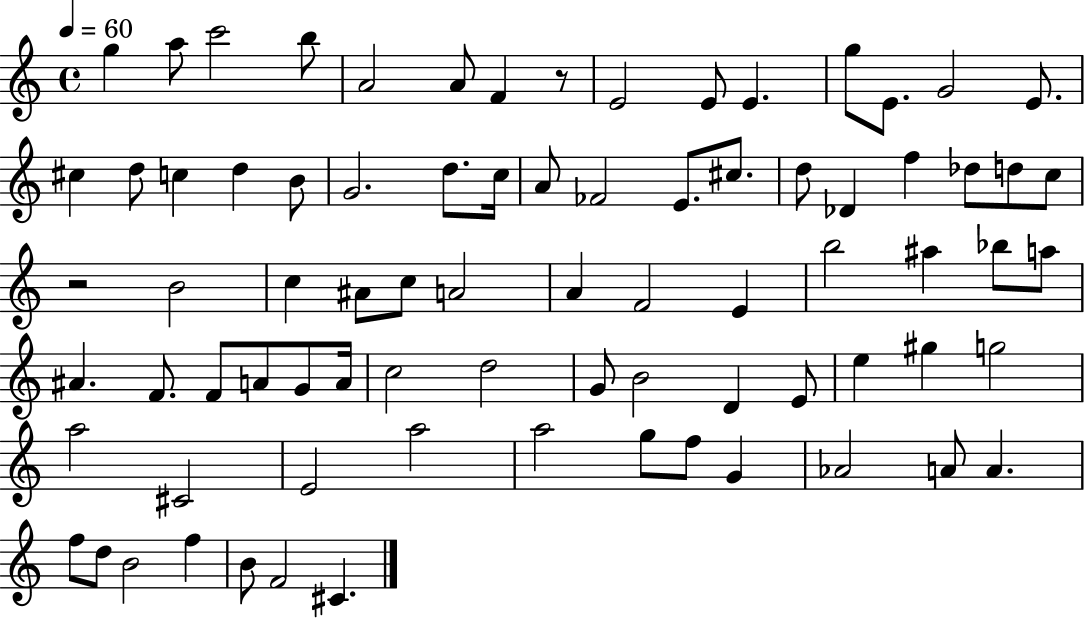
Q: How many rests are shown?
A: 2